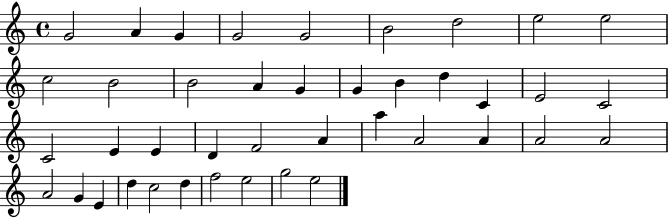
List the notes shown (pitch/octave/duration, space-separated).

G4/h A4/q G4/q G4/h G4/h B4/h D5/h E5/h E5/h C5/h B4/h B4/h A4/q G4/q G4/q B4/q D5/q C4/q E4/h C4/h C4/h E4/q E4/q D4/q F4/h A4/q A5/q A4/h A4/q A4/h A4/h A4/h G4/q E4/q D5/q C5/h D5/q F5/h E5/h G5/h E5/h